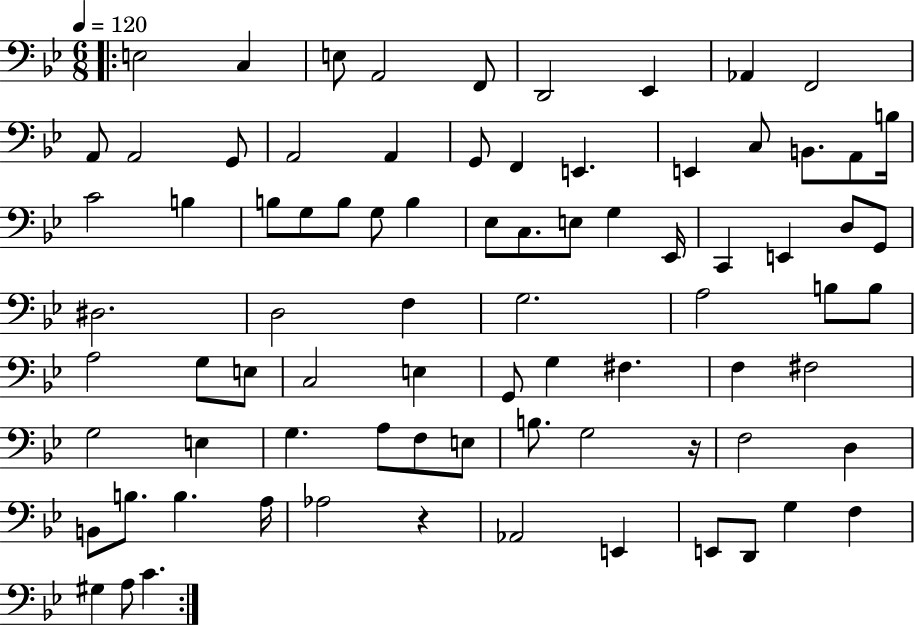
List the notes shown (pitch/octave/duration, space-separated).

E3/h C3/q E3/e A2/h F2/e D2/h Eb2/q Ab2/q F2/h A2/e A2/h G2/e A2/h A2/q G2/e F2/q E2/q. E2/q C3/e B2/e. A2/e B3/s C4/h B3/q B3/e G3/e B3/e G3/e B3/q Eb3/e C3/e. E3/e G3/q Eb2/s C2/q E2/q D3/e G2/e D#3/h. D3/h F3/q G3/h. A3/h B3/e B3/e A3/h G3/e E3/e C3/h E3/q G2/e G3/q F#3/q. F3/q F#3/h G3/h E3/q G3/q. A3/e F3/e E3/e B3/e. G3/h R/s F3/h D3/q B2/e B3/e. B3/q. A3/s Ab3/h R/q Ab2/h E2/q E2/e D2/e G3/q F3/q G#3/q A3/e C4/q.